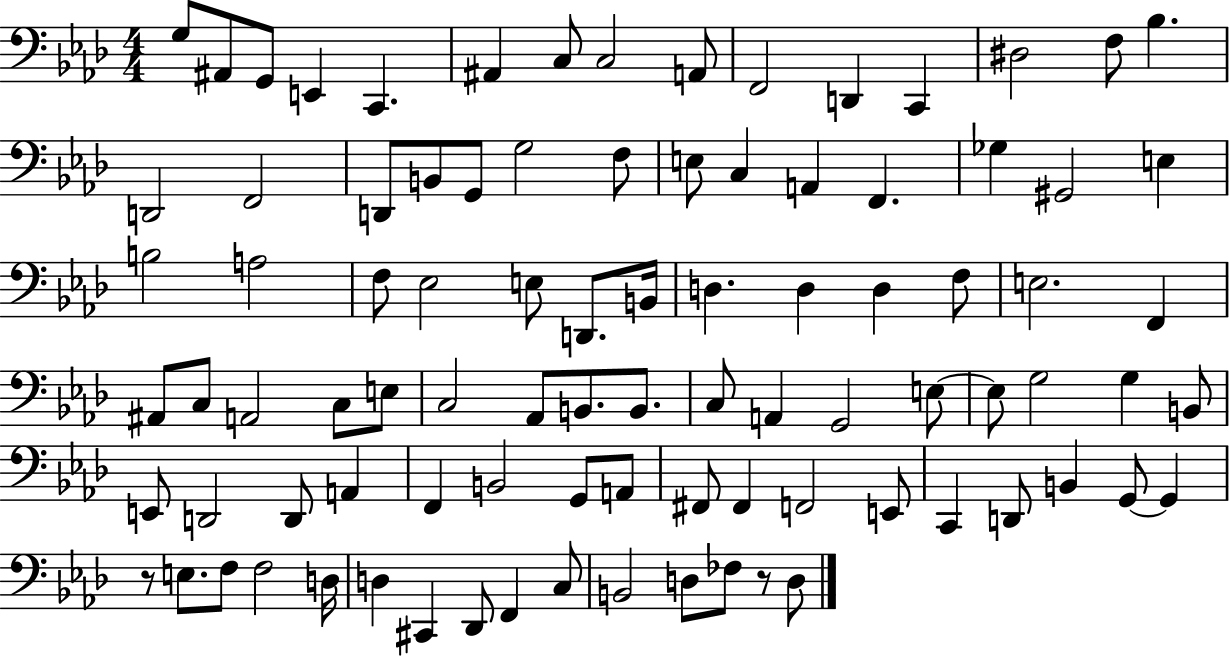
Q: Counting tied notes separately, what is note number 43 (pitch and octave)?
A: A#2